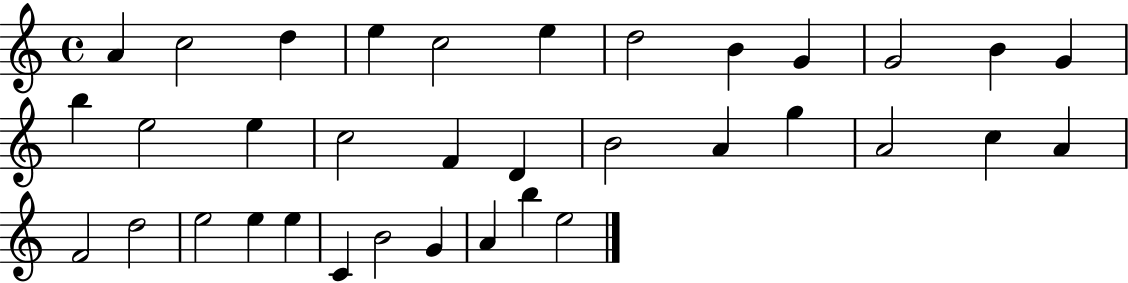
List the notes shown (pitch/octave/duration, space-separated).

A4/q C5/h D5/q E5/q C5/h E5/q D5/h B4/q G4/q G4/h B4/q G4/q B5/q E5/h E5/q C5/h F4/q D4/q B4/h A4/q G5/q A4/h C5/q A4/q F4/h D5/h E5/h E5/q E5/q C4/q B4/h G4/q A4/q B5/q E5/h